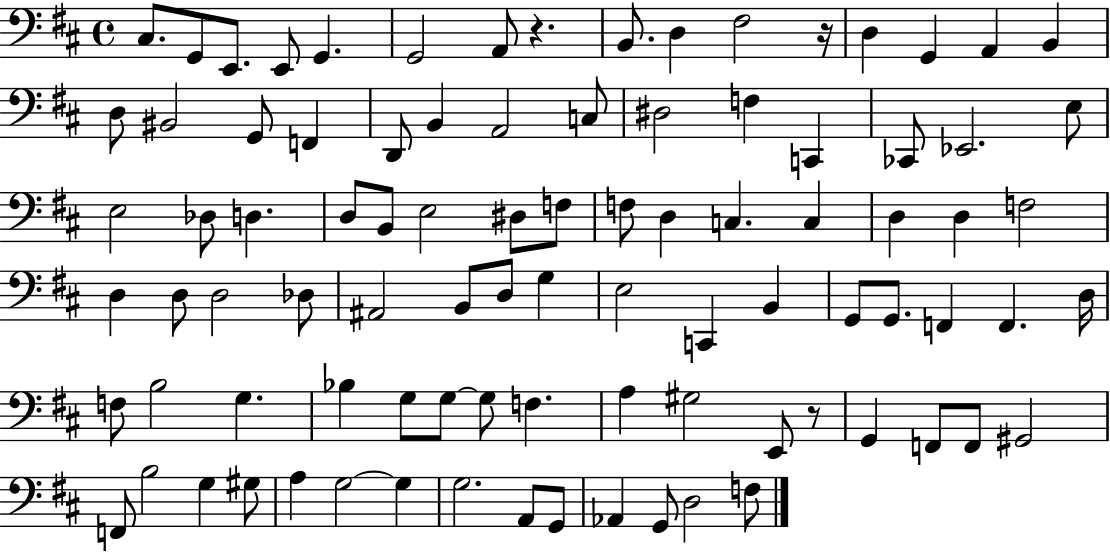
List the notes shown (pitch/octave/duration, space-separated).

C#3/e. G2/e E2/e. E2/e G2/q. G2/h A2/e R/q. B2/e. D3/q F#3/h R/s D3/q G2/q A2/q B2/q D3/e B#2/h G2/e F2/q D2/e B2/q A2/h C3/e D#3/h F3/q C2/q Cb2/e Eb2/h. E3/e E3/h Db3/e D3/q. D3/e B2/e E3/h D#3/e F3/e F3/e D3/q C3/q. C3/q D3/q D3/q F3/h D3/q D3/e D3/h Db3/e A#2/h B2/e D3/e G3/q E3/h C2/q B2/q G2/e G2/e. F2/q F2/q. D3/s F3/e B3/h G3/q. Bb3/q G3/e G3/e G3/e F3/q. A3/q G#3/h E2/e R/e G2/q F2/e F2/e G#2/h F2/e B3/h G3/q G#3/e A3/q G3/h G3/q G3/h. A2/e G2/e Ab2/q G2/e D3/h F3/e